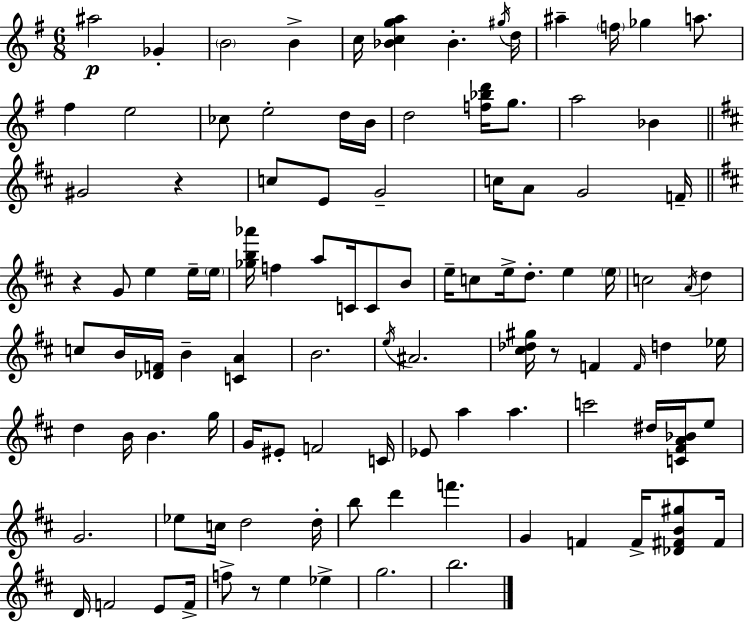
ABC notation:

X:1
T:
M:6/8
L:1/8
K:G
!p!^a4 ._G2 | B4 !accent!B2 | c/2 [_Bcga]2 ._B3 {/^g/2} d/2 | !tenuto!^a2 =f/2 _g2 =a3/2 |
f2 e4 | _c .e4 d/2 B/2 | d4 [=f_bd']/2 g3/2 | a4 _B2 ||
K:Bm
^G4 z2 | =c E !tenuto!G4 | =c/2 A G4 !tenuto!=F/2 ||
K:D
z2 G e2 !tenuto!e/2 e/2 | [_gb_a']/2 =f2 =a =C/2 =C B | !tenuto!e/2 =c !accent!e/2 .d3/2 e2 e/2 | =c4 {/A/2} d2 |
=c B/2 [_D=F]/2 !tenuto!B2 [=CA]2 | B6 | {/e/2} ^A6 | [c_d^g]/2 z =F2 {=F/2} =d2 _e/2 |
d2 B/2 B3 g/2 | G/2 .^E =F4 =C/2 | _E a2 a3 | =c'4 ^d/2 [=CFA_B]/2 e |
G6 | _e =c/2 d4 .d/2 | b d'2 =f'3 | G2 =F2 !accent!=F/2 [_D^FB^g] ^F/2 |
D/2 =F4 E !accent!=F/2 | !accent!=f z e2 !accent!_e2 | g6 | b6 |]